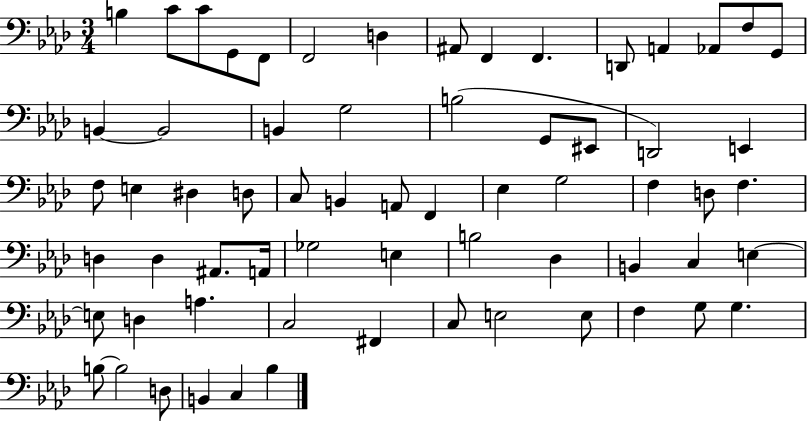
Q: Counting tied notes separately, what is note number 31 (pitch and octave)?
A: A2